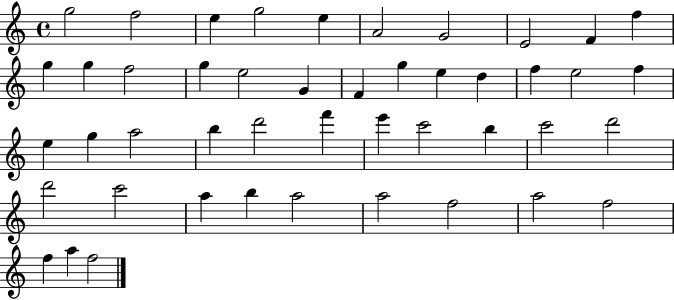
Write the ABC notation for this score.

X:1
T:
M:C
L:1/8
K:C
g4 f4 | e2 g4 e2 | A4 G4 | E4 F2 f2 |
g2 g2 f4 | g2 e4 G2 | F2 g2 e2 d2 | f2 e4 f2 |
e2 g2 a4 | b2 d'4 f'2 | e'2 c'4 b2 | c'4 d'4 |
d'4 c'4 | a2 b2 a4 | a4 f4 | a4 f4 |
f2 a2 f4 |]